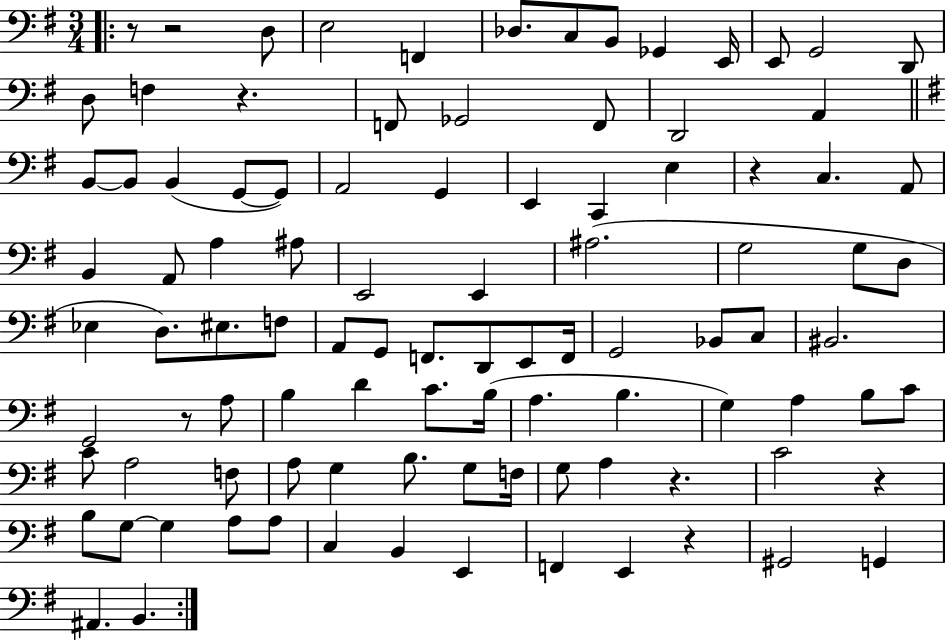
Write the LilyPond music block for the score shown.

{
  \clef bass
  \numericTimeSignature
  \time 3/4
  \key g \major
  \repeat volta 2 { \bar ".|:" r8 r2 d8 | e2 f,4 | des8. c8 b,8 ges,4 e,16 | e,8 g,2 d,8 | \break d8 f4 r4. | f,8 ges,2 f,8 | d,2 a,4 | \bar "||" \break \key g \major b,8~ b,8 b,4( g,8~ g,8) | a,2 g,4 | e,4 c,4 e4 | r4 c4. a,8 | \break b,4 a,8 a4 ais8 | e,2 e,4 | ais2.( | g2 g8 d8 | \break ees4 d8.) eis8. f8 | a,8 g,8 f,8. d,8 e,8 f,16 | g,2 bes,8 c8 | bis,2. | \break g,2 r8 a8 | b4 d'4 c'8. b16( | a4. b4. | g4) a4 b8 c'8 | \break c'8 a2 f8 | a8 g4 b8. g8 f16 | g8 a4 r4. | c'2 r4 | \break b8 g8~ g4 a8 a8 | c4 b,4 e,4 | f,4 e,4 r4 | gis,2 g,4 | \break ais,4. b,4. | }
}